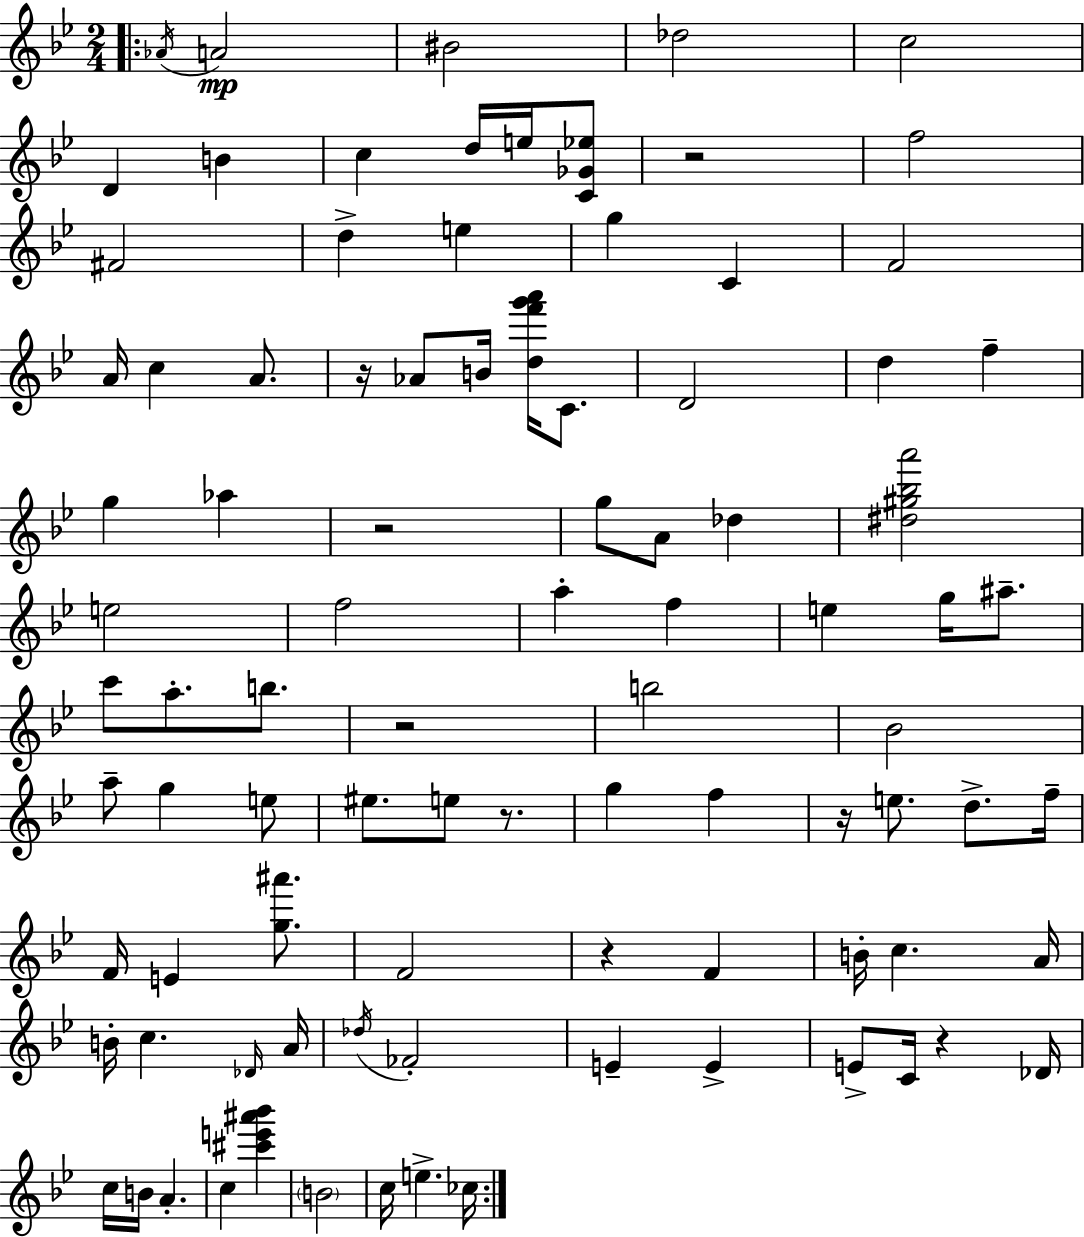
{
  \clef treble
  \numericTimeSignature
  \time 2/4
  \key g \minor
  \repeat volta 2 { \bar ".|:" \acciaccatura { aes'16 }\mp a'2 | bis'2 | des''2 | c''2 | \break d'4 b'4 | c''4 d''16 e''16 <c' ges' ees''>8 | r2 | f''2 | \break fis'2 | d''4-> e''4 | g''4 c'4 | f'2 | \break a'16 c''4 a'8. | r16 aes'8 b'16 <d'' f''' g''' a'''>16 c'8. | d'2 | d''4 f''4-- | \break g''4 aes''4 | r2 | g''8 a'8 des''4 | <dis'' gis'' bes'' a'''>2 | \break e''2 | f''2 | a''4-. f''4 | e''4 g''16 ais''8.-- | \break c'''8 a''8.-. b''8. | r2 | b''2 | bes'2 | \break a''8-- g''4 e''8 | eis''8. e''8 r8. | g''4 f''4 | r16 e''8. d''8.-> f''16-- | \break f'16 e'4 <g'' ais'''>8. | f'2 | r4 f'4 | b'16-. c''4. a'16 | \break b'16-. c''4. \grace { des'16 } a'16 | \acciaccatura { des''16 } fes'2-. | e'4-- e'4-> | e'8-> c'16 r4 des'16 | \break c''16 b'16 a'4.-. | c''4 <cis''' e''' ais''' bes'''>4 | \parenthesize b'2 | c''16 e''4.-> ces''16 | \break }
}